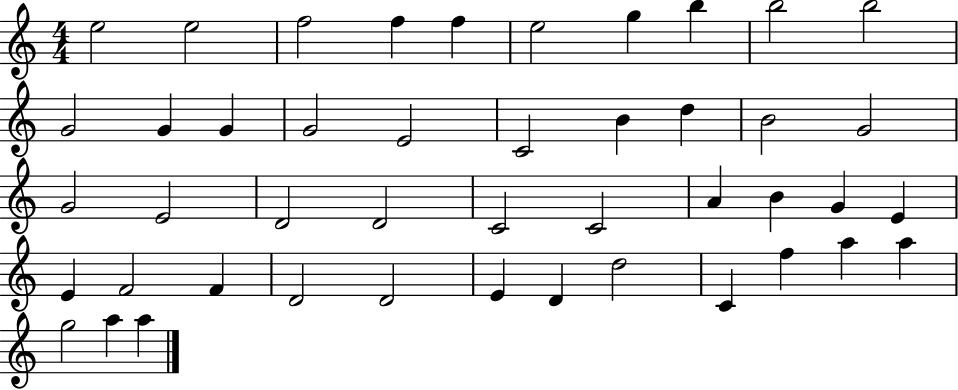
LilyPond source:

{
  \clef treble
  \numericTimeSignature
  \time 4/4
  \key c \major
  e''2 e''2 | f''2 f''4 f''4 | e''2 g''4 b''4 | b''2 b''2 | \break g'2 g'4 g'4 | g'2 e'2 | c'2 b'4 d''4 | b'2 g'2 | \break g'2 e'2 | d'2 d'2 | c'2 c'2 | a'4 b'4 g'4 e'4 | \break e'4 f'2 f'4 | d'2 d'2 | e'4 d'4 d''2 | c'4 f''4 a''4 a''4 | \break g''2 a''4 a''4 | \bar "|."
}